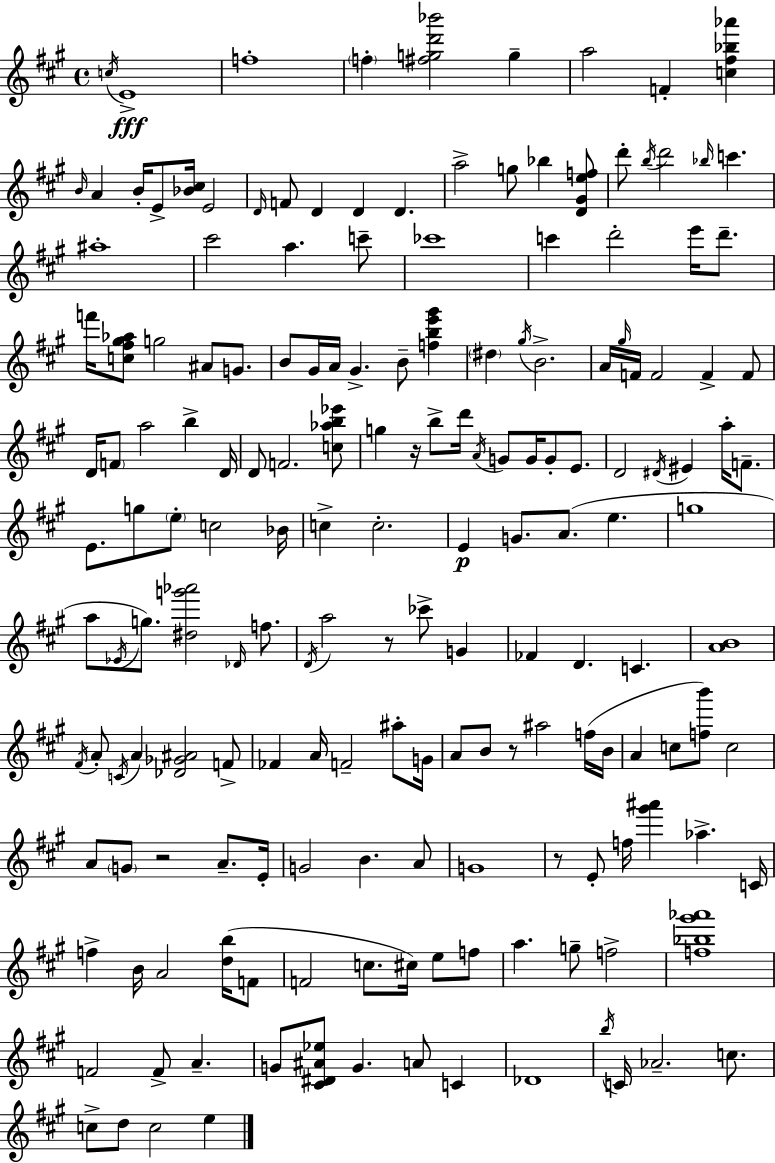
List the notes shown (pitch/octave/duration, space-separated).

{C5/s} E4/w F5/w F5/q [F#5,G5,D6,Bb6]/h G5/q A5/h F4/q [C5,F#5,Bb5,Ab6]/q {B4/s} A4/q B4/s E4/e [Bb4,C#5]/s E4/h {D4/s} F4/e D4/q D4/q D4/q. A5/h G5/e Bb5/q [D4,G#4,E5,F5]/e D6/e {B5/s} D6/h {Bb5/s} C6/q. A#5/w C#6/h A5/q. C6/e Cb6/w C6/q D6/h E6/s D6/e. F6/s [C5,F#5,G#5,Ab5]/e G5/h A#4/e G4/e. B4/e G#4/s A4/s G#4/q. B4/e [F5,B5,E6,G#6]/q D#5/q {G#5/s} B4/h. A4/s {G#5/s} F4/s F4/h F4/q F4/e D4/s F4/e A5/h B5/q D4/s D4/e F4/h. [C5,Ab5,B5,Eb6]/e G5/q R/s B5/e D6/s {A4/s} G4/e G4/s G4/e E4/e. D4/h {D#4/s} E#4/q A5/s F4/e. E4/e. G5/e E5/e C5/h Bb4/s C5/q C5/h. E4/q G4/e. A4/e. E5/q. G5/w A5/e {Eb4/s} G5/e. [D#5,G6,Ab6]/h {Db4/s} F5/e. {D4/s} A5/h R/e Cb6/e G4/q Fb4/q D4/q. C4/q. [A4,B4]/w {F#4/s} A4/e {C4/s} A4/q [Db4,Gb4,A#4]/h F4/e Fb4/q A4/s F4/h A#5/e G4/s A4/e B4/e R/e A#5/h F5/s B4/s A4/q C5/e [F5,B6]/e C5/h A4/e G4/e R/h A4/e. E4/s G4/h B4/q. A4/e G4/w R/e E4/e F5/s [G#6,A#6]/q Ab5/q. C4/s F5/q B4/s A4/h [D5,B5]/s F4/e F4/h C5/e. C#5/s E5/e F5/e A5/q. G5/e F5/h [F5,Bb5,G#6,Ab6]/w F4/h F4/e A4/q. G4/e [C#4,D#4,A#4,Eb5]/e G4/q. A4/e C4/q Db4/w {B5/s} C4/s Ab4/h. C5/e. C5/e D5/e C5/h E5/q